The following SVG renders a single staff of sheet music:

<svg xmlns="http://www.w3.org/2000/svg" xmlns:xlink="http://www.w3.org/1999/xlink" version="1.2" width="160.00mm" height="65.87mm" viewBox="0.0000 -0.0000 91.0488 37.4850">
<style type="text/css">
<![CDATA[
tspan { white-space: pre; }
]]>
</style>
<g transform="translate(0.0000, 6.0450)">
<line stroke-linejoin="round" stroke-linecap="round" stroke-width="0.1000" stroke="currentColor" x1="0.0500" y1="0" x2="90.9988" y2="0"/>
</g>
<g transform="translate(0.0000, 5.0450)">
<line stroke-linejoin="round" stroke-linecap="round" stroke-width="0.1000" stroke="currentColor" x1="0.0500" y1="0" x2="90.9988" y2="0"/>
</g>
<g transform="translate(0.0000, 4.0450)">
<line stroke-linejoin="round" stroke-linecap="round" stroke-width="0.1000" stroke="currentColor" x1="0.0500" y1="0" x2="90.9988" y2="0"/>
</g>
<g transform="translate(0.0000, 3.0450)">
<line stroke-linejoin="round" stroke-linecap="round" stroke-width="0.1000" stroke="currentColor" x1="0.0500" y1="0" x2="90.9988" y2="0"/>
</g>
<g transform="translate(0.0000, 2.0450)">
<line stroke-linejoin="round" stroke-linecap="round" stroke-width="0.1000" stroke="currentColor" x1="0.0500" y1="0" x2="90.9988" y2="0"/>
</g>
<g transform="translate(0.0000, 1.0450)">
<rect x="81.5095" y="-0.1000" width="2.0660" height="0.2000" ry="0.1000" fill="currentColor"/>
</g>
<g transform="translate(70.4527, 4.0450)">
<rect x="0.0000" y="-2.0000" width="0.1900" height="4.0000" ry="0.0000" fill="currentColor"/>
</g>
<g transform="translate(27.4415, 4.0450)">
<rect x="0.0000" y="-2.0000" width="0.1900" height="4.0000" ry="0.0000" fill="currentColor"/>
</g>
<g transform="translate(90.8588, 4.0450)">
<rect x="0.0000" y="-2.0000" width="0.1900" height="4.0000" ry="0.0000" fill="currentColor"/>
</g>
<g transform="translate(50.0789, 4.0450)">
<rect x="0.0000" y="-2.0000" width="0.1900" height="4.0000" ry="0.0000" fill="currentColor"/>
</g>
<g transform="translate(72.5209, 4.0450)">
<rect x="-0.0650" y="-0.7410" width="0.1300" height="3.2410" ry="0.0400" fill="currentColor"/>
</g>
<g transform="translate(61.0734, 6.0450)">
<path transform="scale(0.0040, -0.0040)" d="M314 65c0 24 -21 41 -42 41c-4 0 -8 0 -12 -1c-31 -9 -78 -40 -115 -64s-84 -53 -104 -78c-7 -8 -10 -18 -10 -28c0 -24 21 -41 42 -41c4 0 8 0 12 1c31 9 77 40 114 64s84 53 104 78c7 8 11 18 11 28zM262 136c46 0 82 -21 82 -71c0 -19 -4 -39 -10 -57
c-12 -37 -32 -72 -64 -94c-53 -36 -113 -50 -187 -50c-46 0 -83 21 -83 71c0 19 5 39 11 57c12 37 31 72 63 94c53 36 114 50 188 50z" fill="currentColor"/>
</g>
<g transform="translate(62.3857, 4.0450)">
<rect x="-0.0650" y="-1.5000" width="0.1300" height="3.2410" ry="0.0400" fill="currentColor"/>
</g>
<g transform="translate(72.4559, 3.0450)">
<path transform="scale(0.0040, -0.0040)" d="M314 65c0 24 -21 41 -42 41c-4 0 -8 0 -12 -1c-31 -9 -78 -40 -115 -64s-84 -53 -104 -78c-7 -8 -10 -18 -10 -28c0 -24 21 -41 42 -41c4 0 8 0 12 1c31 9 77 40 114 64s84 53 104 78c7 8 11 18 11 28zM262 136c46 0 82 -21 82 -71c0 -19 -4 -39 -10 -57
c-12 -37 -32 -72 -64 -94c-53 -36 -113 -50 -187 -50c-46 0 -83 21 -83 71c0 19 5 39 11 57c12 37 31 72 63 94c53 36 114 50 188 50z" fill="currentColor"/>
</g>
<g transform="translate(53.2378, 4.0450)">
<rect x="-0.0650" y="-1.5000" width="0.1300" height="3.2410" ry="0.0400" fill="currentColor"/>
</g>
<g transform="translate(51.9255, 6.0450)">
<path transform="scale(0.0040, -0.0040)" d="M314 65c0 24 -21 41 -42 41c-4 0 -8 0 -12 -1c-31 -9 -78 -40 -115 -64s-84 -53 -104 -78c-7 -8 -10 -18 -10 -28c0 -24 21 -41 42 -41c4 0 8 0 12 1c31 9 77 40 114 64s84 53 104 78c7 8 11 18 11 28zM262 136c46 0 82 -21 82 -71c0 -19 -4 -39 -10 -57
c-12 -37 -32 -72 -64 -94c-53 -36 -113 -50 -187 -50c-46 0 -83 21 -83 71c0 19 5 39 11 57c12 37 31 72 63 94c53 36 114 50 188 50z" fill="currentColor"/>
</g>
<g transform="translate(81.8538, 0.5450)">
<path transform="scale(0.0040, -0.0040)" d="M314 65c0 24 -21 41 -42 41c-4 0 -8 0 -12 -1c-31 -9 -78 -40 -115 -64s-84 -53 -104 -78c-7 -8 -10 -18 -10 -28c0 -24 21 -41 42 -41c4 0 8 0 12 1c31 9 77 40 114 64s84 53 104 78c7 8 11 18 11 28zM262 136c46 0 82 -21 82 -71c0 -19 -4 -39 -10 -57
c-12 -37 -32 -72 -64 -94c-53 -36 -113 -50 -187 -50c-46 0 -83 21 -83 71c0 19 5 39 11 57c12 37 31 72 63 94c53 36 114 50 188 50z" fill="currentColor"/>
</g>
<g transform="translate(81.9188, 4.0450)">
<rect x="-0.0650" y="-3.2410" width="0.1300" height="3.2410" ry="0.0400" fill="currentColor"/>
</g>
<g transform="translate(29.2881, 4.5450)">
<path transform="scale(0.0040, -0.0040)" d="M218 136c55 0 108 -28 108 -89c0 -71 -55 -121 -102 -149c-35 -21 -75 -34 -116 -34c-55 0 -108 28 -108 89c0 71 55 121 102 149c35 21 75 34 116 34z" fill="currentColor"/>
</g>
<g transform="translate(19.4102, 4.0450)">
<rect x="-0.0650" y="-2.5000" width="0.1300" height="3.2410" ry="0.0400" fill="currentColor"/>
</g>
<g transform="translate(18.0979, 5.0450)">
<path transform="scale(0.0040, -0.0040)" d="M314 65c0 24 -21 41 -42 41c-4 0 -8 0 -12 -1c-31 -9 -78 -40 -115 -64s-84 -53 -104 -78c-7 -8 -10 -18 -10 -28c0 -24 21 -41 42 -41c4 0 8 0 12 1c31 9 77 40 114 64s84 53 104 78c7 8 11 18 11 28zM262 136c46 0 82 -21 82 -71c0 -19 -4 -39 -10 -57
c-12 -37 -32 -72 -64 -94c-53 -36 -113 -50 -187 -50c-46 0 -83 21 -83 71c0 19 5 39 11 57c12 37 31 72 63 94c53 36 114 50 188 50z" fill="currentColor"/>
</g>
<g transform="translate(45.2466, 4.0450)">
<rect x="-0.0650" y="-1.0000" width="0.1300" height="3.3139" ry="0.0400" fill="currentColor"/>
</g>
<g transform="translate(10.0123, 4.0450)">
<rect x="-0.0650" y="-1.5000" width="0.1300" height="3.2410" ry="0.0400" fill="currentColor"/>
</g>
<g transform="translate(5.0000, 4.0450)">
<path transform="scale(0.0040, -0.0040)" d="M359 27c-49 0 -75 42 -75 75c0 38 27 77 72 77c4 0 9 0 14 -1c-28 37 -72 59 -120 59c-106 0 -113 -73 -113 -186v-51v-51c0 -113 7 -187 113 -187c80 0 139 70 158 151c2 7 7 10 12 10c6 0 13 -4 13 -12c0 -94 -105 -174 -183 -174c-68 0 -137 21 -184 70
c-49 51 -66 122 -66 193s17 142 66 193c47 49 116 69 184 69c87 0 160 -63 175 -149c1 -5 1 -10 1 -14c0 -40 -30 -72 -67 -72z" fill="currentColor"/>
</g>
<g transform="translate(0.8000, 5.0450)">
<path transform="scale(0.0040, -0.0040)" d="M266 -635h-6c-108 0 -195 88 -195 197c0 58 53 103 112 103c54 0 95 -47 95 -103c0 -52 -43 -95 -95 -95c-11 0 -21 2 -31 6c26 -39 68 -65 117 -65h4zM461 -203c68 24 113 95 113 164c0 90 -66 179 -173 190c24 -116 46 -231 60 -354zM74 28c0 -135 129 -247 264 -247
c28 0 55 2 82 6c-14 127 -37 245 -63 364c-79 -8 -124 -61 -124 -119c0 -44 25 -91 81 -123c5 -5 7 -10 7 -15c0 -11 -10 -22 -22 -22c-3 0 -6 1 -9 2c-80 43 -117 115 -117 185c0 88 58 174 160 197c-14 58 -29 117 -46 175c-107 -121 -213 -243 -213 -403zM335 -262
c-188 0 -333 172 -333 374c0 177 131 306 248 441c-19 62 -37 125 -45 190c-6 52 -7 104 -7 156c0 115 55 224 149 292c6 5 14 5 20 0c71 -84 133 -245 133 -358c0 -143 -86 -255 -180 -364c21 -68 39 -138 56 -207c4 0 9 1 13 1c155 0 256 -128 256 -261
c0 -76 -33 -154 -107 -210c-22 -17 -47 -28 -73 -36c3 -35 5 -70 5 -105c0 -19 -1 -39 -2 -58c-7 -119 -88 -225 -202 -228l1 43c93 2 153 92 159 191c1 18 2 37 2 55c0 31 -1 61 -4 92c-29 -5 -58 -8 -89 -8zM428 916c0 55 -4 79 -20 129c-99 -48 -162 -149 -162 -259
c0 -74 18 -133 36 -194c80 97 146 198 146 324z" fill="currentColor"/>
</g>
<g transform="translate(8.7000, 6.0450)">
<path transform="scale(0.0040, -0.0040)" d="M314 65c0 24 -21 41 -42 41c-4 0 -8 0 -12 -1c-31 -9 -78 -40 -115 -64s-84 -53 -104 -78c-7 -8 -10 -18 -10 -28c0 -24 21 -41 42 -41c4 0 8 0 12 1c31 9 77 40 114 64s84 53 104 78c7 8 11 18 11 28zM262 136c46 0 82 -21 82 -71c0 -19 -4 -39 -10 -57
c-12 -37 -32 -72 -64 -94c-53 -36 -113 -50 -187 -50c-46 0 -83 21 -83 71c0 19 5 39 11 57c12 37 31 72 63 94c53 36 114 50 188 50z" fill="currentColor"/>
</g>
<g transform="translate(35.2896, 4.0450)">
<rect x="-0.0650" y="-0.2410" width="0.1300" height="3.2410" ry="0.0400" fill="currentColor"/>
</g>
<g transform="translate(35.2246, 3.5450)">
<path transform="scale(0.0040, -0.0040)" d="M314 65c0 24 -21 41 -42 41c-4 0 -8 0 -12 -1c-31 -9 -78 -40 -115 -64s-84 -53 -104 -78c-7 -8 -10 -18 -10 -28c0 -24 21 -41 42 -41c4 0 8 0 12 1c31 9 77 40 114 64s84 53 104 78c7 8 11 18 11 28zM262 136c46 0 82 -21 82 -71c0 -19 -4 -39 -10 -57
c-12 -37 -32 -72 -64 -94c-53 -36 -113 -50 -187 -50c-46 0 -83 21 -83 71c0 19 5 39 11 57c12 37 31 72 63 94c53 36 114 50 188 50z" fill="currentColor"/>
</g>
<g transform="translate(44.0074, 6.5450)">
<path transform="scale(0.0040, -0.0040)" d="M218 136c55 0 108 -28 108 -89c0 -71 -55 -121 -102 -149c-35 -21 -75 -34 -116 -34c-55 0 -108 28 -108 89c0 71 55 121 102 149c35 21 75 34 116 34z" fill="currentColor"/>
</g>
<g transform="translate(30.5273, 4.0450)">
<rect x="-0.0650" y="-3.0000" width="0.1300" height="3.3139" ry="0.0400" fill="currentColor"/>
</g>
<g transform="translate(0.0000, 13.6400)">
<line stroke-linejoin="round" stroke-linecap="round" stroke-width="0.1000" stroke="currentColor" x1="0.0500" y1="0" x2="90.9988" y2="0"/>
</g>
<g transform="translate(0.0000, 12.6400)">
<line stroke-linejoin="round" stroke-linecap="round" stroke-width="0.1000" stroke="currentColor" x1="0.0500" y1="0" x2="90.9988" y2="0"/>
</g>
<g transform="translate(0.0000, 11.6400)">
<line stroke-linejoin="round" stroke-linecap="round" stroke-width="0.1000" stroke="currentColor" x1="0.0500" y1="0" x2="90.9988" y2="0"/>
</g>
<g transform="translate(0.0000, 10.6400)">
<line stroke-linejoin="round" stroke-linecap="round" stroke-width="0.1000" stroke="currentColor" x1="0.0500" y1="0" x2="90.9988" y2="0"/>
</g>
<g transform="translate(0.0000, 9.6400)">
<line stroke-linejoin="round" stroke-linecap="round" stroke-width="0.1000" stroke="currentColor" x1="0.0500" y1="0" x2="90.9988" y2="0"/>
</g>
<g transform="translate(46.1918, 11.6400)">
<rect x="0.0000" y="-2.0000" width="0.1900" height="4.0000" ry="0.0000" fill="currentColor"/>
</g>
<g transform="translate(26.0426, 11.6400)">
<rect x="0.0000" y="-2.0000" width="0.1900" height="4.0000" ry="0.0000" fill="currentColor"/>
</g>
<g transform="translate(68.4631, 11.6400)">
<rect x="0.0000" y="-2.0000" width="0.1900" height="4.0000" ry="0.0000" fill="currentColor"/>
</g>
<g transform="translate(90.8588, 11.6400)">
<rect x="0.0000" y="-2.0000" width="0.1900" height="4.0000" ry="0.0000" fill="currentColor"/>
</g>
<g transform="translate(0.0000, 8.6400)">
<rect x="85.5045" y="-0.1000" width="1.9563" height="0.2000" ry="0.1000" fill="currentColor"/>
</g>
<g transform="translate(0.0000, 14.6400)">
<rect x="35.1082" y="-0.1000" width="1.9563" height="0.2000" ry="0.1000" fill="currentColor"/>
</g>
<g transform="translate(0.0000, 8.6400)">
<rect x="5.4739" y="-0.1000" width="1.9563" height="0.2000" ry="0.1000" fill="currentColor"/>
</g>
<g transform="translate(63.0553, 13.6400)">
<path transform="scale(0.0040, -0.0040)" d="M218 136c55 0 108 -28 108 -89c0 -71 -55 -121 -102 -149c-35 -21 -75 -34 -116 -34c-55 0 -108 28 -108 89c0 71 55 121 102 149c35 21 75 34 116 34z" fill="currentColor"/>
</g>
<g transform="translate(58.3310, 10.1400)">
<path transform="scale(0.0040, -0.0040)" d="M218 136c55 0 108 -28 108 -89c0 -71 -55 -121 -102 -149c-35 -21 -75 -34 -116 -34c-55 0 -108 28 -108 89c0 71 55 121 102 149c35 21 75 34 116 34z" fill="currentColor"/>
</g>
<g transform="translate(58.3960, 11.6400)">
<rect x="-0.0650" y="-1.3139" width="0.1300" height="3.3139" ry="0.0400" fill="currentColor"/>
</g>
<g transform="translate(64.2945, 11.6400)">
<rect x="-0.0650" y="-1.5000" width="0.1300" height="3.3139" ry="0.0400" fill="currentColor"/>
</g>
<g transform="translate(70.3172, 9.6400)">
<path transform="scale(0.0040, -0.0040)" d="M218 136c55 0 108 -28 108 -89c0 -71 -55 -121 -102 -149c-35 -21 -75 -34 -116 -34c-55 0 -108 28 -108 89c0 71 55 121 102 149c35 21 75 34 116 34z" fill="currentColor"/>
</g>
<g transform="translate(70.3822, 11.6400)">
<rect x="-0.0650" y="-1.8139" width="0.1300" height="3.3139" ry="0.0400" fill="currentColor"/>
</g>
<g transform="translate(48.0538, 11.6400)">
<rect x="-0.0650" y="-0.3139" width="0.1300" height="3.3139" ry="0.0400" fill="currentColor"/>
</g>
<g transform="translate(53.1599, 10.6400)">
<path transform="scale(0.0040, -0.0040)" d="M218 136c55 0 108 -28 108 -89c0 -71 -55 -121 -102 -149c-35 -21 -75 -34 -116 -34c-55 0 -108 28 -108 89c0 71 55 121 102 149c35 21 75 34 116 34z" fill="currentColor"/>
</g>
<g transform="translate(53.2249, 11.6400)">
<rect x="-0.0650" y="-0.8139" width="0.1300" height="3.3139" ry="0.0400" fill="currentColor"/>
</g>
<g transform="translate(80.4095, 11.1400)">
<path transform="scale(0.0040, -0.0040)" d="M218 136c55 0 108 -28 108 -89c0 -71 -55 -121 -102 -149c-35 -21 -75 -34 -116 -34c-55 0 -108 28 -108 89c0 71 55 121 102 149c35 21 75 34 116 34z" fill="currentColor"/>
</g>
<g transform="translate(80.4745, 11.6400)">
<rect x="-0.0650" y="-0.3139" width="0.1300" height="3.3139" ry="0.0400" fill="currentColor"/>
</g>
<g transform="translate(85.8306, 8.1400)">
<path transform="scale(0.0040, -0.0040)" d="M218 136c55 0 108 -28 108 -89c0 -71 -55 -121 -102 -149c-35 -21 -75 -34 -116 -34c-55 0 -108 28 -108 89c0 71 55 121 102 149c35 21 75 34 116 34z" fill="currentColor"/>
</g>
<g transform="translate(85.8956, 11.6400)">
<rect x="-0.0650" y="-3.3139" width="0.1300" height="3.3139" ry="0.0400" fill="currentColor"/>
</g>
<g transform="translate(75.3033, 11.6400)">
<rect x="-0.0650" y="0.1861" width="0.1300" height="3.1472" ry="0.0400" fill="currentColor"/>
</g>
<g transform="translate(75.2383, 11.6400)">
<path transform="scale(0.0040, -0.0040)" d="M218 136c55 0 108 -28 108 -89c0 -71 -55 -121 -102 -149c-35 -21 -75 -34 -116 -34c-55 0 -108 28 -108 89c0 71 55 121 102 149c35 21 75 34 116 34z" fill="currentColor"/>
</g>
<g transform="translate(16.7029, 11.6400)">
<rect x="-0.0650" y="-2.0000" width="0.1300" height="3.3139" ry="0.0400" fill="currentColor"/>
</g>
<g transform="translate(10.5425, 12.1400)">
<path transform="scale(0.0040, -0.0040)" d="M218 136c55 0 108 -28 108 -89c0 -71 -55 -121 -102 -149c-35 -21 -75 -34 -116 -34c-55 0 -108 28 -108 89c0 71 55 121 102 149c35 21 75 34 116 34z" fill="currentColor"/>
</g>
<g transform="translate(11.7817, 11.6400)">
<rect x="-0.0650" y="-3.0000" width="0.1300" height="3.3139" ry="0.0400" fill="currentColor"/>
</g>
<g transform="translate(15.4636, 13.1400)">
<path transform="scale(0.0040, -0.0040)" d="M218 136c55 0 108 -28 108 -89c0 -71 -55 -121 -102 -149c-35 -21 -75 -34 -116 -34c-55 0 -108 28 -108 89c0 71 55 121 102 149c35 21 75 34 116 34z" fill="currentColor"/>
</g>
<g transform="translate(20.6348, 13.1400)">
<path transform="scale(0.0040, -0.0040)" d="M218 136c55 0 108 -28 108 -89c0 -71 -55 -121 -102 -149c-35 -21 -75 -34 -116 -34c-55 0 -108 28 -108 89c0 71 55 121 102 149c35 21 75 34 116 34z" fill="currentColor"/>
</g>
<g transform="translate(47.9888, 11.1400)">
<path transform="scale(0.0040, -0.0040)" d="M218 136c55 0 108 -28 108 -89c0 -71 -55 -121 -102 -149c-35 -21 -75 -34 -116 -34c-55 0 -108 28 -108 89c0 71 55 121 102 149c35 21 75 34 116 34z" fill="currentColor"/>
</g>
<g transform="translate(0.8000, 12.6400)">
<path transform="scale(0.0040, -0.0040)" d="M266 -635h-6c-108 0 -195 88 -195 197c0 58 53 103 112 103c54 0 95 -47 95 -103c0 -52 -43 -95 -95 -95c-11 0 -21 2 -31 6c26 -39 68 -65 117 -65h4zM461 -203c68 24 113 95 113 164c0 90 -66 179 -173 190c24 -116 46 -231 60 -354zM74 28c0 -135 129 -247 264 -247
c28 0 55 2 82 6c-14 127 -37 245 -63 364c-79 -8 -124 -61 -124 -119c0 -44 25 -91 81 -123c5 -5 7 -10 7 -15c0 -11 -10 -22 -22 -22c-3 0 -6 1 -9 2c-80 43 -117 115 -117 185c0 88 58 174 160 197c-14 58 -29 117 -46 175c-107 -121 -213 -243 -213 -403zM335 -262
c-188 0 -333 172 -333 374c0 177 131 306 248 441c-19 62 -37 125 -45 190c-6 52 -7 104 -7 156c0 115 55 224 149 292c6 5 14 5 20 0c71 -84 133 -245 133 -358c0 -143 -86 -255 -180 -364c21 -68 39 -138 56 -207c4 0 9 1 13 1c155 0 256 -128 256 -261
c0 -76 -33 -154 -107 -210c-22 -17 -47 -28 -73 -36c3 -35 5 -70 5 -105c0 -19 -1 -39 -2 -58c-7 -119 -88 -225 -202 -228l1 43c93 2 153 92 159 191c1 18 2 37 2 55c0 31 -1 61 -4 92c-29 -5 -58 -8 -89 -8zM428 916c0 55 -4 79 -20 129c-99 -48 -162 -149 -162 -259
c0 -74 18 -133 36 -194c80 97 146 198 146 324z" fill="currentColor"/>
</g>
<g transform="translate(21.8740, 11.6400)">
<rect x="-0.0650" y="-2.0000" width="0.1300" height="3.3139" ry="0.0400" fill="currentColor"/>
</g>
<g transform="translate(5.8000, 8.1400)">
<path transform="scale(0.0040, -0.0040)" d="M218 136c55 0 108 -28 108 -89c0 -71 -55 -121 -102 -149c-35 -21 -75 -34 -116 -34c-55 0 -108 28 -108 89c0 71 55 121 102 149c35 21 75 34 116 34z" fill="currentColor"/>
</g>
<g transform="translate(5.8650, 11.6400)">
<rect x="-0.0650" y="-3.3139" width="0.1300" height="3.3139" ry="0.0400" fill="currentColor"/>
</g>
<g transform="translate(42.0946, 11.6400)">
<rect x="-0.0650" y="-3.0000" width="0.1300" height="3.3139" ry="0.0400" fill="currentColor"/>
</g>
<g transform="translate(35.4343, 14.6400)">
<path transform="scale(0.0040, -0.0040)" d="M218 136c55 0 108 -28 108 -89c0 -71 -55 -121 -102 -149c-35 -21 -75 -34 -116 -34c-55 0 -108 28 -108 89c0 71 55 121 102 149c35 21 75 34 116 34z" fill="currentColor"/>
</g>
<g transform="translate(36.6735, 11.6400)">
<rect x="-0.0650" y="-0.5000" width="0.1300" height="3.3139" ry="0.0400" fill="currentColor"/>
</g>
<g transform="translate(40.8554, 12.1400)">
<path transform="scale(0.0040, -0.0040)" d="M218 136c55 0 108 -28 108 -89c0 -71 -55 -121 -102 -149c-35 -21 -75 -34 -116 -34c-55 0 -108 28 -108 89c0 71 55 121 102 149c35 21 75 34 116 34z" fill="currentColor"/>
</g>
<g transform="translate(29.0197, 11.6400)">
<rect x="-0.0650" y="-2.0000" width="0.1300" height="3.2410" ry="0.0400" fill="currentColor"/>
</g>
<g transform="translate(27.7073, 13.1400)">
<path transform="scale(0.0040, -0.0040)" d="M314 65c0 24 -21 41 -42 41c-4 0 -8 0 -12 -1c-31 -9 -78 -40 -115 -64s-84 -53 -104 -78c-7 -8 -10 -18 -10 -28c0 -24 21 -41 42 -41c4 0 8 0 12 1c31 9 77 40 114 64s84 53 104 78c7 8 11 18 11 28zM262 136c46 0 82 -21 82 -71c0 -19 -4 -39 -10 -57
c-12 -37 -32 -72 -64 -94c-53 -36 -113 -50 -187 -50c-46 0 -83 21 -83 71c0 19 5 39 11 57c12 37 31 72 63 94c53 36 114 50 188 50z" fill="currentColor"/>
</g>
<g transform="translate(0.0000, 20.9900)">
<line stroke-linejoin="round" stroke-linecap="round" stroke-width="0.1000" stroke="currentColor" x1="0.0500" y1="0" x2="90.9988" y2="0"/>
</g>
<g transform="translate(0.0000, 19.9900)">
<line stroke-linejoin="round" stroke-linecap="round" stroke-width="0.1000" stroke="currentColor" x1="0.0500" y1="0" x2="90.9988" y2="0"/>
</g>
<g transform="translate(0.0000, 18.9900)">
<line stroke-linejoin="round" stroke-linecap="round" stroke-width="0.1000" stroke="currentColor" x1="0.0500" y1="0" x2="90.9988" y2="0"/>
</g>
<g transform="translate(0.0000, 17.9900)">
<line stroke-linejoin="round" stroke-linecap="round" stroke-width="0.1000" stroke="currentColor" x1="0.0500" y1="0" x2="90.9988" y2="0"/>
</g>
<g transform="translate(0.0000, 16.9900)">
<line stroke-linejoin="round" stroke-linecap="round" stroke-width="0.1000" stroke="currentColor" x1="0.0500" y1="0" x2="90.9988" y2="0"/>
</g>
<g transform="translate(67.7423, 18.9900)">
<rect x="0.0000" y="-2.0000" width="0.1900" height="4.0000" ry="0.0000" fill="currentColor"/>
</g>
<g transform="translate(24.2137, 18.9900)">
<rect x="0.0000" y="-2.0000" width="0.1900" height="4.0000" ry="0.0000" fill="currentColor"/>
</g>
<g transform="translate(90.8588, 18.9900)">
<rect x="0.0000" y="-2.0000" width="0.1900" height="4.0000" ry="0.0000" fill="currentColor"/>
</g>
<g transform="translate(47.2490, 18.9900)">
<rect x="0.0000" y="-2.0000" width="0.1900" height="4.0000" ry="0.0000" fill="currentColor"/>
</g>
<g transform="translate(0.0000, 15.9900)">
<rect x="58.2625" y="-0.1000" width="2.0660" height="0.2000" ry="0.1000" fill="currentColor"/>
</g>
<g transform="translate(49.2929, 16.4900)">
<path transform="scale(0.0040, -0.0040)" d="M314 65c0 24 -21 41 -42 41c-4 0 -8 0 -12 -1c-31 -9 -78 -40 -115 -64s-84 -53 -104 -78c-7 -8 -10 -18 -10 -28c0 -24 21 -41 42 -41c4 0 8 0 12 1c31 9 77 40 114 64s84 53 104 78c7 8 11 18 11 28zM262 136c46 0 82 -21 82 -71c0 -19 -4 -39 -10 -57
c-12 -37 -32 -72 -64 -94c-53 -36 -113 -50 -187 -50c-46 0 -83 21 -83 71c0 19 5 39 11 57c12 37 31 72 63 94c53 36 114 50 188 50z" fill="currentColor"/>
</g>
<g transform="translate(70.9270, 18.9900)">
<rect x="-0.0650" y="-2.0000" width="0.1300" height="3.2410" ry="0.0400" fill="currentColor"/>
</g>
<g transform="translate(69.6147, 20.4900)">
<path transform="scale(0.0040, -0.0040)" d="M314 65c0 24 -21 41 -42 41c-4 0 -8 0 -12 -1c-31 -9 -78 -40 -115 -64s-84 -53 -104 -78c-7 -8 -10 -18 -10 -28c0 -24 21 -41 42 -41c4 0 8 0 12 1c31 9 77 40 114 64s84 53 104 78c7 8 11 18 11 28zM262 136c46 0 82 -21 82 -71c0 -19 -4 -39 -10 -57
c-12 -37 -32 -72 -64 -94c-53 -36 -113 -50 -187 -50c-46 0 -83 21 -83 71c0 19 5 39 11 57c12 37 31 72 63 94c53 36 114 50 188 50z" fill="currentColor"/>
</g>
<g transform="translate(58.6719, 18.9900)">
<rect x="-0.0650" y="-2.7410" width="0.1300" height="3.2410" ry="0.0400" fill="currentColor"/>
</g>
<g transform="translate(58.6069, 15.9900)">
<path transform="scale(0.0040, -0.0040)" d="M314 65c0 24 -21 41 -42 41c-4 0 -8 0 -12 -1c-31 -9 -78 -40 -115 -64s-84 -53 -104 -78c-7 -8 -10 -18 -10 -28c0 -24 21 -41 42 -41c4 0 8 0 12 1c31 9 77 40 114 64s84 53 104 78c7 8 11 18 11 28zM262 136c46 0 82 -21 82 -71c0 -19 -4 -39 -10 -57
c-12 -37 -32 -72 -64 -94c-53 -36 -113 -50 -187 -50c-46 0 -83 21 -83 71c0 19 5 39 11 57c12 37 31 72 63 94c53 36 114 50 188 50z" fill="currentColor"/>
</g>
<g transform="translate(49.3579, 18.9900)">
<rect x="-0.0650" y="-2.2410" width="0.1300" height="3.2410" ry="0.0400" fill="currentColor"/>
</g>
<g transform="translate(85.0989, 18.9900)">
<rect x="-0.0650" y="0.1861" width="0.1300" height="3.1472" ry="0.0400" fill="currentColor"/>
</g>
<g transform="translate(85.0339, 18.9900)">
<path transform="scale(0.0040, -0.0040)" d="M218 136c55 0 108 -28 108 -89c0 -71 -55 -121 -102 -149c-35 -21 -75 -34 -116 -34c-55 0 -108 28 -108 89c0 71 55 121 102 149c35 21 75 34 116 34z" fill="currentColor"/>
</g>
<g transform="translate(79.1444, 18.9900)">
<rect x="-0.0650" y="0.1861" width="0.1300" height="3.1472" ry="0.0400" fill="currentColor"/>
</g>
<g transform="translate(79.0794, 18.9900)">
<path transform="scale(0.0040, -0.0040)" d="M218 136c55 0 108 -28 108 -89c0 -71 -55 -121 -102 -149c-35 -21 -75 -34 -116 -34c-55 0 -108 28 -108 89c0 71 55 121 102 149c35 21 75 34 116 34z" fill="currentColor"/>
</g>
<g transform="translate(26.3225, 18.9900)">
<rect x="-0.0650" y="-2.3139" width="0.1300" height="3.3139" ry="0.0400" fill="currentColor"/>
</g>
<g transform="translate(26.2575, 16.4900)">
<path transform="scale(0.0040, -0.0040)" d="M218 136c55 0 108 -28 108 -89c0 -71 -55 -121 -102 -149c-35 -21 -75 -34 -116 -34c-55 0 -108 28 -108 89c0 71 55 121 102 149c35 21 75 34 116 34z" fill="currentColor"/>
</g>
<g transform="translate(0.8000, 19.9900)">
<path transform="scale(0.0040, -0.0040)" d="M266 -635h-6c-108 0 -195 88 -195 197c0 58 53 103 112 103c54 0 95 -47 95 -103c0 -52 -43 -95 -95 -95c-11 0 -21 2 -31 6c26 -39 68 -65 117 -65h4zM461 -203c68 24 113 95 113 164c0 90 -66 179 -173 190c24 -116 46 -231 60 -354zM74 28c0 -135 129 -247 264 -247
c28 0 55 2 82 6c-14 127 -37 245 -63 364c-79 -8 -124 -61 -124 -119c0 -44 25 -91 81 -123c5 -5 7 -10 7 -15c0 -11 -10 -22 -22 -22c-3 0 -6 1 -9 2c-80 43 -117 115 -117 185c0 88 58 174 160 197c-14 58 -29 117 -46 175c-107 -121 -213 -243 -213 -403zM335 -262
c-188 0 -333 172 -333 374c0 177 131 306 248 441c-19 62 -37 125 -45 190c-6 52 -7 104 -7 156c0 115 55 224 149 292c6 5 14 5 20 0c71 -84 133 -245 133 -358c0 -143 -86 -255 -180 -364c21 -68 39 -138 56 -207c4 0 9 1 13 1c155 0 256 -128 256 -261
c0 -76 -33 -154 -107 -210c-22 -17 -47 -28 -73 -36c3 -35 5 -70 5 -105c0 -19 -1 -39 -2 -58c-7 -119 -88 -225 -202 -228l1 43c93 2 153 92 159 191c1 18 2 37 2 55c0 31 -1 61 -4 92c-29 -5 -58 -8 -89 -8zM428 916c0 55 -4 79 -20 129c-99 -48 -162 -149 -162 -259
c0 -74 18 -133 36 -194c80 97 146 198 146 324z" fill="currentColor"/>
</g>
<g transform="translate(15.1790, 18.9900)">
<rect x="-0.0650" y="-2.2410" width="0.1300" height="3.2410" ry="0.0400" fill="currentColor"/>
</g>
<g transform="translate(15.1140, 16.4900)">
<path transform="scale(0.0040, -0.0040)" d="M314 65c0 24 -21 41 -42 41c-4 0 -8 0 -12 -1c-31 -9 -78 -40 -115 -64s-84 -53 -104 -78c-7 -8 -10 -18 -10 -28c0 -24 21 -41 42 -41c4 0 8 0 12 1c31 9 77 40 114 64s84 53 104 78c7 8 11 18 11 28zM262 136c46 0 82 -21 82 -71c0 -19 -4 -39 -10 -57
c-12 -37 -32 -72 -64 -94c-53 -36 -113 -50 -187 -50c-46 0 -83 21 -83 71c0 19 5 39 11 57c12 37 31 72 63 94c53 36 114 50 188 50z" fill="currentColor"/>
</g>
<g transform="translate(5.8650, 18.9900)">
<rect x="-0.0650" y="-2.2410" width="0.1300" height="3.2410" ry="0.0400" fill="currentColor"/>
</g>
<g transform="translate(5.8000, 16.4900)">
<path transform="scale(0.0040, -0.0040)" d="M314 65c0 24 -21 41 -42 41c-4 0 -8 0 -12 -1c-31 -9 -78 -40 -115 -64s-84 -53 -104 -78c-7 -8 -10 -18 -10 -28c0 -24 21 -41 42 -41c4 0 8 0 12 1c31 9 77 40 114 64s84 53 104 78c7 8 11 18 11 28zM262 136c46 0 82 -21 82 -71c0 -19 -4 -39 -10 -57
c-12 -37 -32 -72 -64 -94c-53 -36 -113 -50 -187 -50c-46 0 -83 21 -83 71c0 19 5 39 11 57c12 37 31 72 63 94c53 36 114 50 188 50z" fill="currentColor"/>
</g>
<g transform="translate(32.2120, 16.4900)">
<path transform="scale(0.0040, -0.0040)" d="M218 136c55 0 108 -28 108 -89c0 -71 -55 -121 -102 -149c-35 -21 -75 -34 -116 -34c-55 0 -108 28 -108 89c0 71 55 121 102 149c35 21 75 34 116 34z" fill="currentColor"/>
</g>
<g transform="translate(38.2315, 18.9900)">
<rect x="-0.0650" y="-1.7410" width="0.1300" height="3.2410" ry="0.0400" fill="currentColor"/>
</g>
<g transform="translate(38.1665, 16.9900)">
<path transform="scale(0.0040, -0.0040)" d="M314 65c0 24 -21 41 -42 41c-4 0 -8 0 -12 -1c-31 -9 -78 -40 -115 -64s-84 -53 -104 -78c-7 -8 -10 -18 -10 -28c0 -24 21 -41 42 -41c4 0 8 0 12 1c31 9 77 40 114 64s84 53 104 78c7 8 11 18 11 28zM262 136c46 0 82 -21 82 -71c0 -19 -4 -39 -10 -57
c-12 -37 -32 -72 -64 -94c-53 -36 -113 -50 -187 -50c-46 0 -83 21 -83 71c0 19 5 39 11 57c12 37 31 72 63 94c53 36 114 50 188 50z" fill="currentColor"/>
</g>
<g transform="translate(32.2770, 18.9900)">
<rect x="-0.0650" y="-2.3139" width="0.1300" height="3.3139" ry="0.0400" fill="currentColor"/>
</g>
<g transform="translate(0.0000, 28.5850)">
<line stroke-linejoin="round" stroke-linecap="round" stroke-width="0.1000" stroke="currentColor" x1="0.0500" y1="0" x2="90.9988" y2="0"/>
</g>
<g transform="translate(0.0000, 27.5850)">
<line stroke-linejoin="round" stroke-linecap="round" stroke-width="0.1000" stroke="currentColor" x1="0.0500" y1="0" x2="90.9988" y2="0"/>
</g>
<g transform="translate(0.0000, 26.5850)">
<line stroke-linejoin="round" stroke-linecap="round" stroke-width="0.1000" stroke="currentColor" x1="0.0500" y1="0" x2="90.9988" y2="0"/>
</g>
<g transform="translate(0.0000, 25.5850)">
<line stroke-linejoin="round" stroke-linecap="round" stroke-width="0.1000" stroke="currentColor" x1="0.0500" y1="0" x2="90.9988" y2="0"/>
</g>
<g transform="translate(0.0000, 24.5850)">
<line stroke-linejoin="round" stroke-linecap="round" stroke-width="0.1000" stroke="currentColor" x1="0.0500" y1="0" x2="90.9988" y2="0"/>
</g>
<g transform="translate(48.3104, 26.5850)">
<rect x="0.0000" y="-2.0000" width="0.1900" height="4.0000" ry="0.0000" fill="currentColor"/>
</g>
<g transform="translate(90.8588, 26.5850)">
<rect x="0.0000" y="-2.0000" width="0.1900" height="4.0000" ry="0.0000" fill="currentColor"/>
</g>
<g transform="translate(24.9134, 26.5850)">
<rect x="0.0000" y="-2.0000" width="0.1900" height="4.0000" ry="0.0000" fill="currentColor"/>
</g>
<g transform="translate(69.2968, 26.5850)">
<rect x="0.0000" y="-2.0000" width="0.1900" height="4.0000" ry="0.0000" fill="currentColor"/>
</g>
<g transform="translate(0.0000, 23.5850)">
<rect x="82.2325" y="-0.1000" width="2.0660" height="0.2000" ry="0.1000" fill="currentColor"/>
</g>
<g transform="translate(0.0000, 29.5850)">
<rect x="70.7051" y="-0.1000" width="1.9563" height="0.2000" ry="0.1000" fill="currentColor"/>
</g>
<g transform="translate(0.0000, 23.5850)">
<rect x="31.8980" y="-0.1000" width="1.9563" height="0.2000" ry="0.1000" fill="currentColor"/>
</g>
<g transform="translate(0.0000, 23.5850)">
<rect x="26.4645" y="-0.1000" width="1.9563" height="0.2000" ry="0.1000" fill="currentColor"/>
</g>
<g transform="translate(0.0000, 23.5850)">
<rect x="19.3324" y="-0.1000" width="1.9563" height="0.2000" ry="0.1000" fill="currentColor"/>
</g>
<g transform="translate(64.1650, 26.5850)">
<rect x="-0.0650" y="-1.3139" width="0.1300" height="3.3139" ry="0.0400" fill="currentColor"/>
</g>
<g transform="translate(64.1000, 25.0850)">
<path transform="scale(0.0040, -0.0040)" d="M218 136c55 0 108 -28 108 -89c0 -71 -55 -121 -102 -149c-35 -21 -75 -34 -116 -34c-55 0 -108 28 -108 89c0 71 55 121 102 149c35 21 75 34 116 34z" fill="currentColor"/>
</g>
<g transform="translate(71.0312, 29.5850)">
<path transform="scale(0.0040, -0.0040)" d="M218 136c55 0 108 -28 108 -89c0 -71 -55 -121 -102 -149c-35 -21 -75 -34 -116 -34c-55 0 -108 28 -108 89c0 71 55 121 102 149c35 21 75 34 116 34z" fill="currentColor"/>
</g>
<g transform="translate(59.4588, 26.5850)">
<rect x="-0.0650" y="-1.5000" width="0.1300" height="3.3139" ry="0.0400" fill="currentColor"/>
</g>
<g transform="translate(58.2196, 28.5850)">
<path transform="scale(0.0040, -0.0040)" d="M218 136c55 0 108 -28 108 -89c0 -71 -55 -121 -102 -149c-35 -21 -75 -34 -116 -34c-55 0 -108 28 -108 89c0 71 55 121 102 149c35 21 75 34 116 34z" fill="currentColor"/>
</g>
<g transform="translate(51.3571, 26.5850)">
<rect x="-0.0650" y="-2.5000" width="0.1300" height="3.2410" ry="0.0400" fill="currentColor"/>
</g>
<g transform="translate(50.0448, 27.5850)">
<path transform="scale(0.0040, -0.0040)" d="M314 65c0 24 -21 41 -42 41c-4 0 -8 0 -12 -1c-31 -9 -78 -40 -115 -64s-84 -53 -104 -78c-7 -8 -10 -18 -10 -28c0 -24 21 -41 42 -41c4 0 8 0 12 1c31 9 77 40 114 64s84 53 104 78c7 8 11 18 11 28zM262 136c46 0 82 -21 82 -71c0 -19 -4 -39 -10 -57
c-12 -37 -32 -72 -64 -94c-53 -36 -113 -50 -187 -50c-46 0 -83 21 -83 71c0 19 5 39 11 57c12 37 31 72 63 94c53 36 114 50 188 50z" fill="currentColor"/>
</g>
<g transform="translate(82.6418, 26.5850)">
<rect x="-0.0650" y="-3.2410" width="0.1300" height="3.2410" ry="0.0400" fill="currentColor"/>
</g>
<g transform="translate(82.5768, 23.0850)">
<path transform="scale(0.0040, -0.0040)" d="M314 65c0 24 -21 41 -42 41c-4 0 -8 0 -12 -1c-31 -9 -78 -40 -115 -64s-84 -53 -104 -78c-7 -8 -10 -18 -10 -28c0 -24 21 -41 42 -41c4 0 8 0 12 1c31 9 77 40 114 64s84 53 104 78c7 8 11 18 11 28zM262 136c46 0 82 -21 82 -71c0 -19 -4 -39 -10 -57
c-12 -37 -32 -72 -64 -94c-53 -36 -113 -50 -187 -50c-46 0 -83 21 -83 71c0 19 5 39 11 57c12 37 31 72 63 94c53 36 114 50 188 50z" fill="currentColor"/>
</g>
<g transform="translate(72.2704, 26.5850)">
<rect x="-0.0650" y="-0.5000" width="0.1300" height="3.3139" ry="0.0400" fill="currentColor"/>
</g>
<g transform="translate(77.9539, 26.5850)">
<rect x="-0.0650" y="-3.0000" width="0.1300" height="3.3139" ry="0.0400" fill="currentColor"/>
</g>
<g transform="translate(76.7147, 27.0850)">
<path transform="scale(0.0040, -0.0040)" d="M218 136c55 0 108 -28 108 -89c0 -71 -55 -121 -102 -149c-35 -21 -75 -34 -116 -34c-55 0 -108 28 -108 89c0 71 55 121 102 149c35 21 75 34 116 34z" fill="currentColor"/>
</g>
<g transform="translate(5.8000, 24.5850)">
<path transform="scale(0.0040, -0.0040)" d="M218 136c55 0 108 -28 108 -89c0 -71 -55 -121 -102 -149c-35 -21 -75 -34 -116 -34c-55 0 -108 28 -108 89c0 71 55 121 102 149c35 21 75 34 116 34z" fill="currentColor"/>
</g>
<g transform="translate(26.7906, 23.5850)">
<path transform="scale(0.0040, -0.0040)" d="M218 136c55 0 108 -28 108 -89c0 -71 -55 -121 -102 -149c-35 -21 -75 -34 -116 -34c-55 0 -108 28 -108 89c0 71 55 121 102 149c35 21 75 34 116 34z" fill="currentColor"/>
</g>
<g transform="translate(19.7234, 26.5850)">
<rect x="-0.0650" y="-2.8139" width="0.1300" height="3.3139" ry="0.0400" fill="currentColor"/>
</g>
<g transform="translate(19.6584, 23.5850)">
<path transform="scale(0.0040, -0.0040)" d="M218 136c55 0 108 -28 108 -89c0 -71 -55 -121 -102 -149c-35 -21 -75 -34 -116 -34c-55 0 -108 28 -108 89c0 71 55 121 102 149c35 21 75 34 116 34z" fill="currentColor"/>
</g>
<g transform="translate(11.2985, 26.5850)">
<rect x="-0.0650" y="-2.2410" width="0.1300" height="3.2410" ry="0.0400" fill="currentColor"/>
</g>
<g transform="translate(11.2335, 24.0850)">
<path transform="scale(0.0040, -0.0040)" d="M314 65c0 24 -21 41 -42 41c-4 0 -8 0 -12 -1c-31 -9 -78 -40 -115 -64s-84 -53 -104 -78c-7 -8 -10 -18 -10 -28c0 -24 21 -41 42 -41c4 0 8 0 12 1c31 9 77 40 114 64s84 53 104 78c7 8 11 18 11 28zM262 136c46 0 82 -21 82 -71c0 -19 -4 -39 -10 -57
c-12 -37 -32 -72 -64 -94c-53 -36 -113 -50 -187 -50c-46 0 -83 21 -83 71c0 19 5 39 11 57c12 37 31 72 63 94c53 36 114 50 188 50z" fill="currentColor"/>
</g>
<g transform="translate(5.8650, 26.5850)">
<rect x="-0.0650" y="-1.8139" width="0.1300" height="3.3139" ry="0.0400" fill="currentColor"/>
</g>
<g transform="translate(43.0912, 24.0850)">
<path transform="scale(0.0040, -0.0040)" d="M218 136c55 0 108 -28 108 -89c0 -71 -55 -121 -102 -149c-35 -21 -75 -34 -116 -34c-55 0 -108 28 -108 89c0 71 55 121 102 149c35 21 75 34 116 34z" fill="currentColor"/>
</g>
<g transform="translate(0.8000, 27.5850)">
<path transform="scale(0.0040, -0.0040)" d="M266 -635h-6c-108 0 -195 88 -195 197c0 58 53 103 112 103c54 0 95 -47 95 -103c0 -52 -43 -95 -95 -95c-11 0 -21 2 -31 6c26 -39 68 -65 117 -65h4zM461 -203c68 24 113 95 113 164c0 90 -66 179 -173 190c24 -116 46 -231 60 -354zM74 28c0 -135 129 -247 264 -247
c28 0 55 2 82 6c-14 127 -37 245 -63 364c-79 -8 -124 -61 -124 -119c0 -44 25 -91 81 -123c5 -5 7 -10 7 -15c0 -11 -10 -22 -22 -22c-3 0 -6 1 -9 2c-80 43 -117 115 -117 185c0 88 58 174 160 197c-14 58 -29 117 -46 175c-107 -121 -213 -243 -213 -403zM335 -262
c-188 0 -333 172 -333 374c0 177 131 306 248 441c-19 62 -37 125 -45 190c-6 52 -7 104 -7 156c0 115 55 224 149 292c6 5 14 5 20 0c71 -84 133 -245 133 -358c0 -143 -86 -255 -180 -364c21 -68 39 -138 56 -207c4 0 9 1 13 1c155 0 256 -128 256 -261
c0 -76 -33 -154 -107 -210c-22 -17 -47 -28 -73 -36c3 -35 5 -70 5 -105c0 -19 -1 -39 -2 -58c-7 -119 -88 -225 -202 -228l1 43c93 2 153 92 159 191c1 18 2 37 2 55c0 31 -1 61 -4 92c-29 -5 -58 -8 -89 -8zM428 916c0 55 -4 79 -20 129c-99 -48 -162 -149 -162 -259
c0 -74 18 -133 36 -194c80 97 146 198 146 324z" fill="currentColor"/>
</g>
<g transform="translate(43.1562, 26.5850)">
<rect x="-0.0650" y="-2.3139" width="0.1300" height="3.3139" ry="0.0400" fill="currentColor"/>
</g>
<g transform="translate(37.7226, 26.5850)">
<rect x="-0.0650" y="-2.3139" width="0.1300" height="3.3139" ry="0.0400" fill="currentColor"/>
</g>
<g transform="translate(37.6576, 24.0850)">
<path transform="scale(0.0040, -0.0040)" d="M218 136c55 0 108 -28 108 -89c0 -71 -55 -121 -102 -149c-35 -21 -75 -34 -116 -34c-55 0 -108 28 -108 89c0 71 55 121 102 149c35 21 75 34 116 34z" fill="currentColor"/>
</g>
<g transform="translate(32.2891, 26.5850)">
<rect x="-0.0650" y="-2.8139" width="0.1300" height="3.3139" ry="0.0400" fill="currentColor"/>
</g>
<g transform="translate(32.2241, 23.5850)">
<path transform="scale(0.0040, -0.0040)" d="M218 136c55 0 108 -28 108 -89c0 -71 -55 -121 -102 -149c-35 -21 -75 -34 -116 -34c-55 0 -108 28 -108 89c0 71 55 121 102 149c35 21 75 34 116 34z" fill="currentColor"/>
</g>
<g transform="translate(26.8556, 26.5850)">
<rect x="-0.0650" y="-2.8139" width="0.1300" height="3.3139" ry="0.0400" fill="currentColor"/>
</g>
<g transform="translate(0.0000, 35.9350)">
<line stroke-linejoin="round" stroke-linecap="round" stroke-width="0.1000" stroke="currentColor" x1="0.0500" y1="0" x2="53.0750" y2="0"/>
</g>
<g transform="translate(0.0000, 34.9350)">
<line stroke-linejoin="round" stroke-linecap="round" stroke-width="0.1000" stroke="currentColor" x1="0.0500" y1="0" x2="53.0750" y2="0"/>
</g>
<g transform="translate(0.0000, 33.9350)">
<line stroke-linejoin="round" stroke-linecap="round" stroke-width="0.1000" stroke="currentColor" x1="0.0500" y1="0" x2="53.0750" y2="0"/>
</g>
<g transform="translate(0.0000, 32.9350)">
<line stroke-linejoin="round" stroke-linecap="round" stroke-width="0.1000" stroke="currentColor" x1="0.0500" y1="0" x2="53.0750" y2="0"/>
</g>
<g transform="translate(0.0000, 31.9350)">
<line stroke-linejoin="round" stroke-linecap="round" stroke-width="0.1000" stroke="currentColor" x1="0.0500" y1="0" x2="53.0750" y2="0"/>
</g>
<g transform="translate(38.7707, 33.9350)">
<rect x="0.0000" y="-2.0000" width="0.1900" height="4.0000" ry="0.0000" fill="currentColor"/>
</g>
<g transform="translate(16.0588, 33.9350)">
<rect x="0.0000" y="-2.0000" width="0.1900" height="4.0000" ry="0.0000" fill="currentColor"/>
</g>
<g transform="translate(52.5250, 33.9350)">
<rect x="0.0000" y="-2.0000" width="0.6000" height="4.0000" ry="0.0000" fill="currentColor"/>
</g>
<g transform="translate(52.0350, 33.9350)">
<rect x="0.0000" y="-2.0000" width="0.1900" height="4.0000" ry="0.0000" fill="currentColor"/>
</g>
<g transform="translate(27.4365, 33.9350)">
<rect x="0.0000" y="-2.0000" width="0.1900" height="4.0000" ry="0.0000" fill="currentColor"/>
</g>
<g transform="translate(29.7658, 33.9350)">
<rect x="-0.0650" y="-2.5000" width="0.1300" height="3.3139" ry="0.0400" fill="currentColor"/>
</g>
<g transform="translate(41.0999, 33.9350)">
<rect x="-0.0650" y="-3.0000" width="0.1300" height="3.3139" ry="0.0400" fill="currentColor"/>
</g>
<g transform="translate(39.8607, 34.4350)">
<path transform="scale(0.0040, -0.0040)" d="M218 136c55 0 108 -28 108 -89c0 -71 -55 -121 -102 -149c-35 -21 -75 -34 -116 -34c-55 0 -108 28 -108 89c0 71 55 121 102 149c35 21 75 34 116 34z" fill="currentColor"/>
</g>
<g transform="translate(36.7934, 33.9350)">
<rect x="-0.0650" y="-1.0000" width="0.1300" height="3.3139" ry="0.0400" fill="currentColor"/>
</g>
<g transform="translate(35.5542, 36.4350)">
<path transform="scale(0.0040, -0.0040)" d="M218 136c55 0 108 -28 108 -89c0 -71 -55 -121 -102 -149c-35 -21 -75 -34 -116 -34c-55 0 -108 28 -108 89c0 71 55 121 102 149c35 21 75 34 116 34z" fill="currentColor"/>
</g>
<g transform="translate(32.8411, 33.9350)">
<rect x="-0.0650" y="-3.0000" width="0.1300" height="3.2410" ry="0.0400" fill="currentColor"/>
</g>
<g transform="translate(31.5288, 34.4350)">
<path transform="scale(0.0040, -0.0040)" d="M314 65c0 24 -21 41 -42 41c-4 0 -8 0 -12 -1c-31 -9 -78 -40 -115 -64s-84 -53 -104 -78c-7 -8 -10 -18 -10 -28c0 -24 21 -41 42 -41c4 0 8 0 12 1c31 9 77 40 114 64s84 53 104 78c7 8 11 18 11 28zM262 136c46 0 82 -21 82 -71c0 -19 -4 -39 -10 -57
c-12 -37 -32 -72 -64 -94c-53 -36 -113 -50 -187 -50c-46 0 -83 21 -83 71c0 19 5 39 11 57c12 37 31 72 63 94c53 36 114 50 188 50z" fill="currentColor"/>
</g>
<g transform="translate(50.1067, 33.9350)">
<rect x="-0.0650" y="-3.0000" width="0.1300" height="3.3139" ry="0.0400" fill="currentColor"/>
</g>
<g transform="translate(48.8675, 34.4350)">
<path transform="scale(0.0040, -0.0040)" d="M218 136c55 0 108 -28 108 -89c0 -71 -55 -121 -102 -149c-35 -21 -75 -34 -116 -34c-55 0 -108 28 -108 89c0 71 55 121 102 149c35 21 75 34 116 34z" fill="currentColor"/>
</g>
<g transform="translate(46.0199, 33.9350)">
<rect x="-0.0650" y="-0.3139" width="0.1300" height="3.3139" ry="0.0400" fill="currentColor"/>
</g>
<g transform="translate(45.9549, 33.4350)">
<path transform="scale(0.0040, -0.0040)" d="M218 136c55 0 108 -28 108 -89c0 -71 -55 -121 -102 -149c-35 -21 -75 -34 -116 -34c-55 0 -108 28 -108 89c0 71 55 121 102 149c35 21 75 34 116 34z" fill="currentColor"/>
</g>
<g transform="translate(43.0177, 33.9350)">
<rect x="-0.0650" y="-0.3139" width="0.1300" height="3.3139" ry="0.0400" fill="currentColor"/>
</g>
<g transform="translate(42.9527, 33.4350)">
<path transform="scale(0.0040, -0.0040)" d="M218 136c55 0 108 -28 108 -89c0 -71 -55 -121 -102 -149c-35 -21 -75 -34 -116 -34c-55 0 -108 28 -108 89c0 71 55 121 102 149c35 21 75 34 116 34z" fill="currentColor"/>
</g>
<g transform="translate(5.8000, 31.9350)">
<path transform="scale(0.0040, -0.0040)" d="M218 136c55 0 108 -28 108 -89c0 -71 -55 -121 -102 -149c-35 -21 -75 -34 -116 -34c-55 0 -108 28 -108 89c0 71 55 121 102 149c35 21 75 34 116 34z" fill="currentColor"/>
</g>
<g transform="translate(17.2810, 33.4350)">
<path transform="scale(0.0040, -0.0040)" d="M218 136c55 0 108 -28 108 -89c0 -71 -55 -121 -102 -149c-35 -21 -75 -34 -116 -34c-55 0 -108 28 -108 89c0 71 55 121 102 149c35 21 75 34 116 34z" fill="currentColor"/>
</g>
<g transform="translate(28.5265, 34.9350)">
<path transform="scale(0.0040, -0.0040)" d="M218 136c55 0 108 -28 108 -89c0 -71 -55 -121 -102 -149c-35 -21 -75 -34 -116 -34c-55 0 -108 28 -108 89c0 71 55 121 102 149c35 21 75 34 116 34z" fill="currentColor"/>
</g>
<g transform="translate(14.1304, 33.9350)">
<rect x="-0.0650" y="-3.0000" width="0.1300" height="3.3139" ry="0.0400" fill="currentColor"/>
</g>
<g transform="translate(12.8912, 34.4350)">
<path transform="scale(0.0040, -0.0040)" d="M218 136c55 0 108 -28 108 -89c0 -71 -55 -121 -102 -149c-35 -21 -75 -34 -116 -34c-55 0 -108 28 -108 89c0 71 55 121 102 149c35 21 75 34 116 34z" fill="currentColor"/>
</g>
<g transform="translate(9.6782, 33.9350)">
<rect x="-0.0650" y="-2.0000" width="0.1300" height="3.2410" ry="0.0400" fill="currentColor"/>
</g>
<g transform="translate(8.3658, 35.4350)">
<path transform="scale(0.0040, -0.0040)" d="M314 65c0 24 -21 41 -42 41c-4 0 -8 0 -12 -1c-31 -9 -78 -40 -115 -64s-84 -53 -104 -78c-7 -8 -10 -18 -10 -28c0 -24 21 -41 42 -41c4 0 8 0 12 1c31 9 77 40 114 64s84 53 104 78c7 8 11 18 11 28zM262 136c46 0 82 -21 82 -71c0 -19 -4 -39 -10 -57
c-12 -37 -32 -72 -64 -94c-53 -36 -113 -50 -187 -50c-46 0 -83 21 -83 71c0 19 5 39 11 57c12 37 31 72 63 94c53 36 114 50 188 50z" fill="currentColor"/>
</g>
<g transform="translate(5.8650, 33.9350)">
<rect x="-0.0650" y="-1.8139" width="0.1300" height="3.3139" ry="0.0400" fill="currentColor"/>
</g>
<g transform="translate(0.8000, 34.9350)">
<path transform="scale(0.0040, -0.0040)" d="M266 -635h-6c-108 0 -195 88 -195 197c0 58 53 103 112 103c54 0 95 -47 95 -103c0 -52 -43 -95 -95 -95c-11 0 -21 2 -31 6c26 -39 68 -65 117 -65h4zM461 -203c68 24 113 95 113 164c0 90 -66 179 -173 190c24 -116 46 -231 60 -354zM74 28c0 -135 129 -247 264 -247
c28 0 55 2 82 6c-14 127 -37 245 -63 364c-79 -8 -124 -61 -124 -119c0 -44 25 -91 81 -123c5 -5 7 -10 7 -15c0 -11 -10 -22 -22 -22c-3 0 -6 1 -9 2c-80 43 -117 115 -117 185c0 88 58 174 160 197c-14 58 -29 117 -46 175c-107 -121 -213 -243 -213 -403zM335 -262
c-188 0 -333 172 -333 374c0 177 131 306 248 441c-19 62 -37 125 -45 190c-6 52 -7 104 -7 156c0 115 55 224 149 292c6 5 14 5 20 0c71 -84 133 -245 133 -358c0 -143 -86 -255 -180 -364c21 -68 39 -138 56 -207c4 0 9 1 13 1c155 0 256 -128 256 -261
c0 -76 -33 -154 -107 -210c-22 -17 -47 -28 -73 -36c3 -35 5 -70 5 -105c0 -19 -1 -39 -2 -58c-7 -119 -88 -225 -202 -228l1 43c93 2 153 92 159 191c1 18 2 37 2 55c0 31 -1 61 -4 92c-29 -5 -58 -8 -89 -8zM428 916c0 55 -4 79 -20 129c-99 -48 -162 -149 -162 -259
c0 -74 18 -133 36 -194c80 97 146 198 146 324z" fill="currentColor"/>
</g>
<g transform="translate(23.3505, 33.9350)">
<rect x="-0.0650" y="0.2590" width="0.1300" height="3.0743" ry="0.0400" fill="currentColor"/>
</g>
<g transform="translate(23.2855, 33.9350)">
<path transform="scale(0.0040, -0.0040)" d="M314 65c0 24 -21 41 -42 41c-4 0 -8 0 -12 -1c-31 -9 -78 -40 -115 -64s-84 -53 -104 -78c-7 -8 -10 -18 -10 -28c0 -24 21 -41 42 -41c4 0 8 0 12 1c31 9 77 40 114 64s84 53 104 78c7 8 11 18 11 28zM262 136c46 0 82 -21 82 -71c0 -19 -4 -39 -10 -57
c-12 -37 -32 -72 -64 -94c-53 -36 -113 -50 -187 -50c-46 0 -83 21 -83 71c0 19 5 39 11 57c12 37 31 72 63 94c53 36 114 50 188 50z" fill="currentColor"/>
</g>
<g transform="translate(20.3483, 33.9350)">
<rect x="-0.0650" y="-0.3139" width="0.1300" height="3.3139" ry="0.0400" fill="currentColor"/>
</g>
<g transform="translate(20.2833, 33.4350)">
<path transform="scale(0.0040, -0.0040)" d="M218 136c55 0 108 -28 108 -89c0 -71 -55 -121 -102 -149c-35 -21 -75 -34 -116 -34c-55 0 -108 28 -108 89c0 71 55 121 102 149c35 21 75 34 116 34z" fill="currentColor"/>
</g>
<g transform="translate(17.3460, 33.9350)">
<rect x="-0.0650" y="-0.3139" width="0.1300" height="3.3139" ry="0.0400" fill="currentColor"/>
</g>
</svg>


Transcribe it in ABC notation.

X:1
T:
M:C
L:1/8
K:C
E4 G4 | A2 c4 D2 | E4 E4 | d4 b4 |
b2 A2 F2 F2 | F4 C2 A2 | c2 d2 e2 E2 | f2 B2 c2 b2 |
g4 g4 | g2 g2 f4 | g4 a4 | F4 B2 B2 |
f2 g4 a2 | a2 a2 g2 g2 | G4 E2 e2 | C2 A2 b4 |
f2 F4 A2 | c2 c2 B4 | G2 A4 D2 | A2 c2 c2 A2 |]